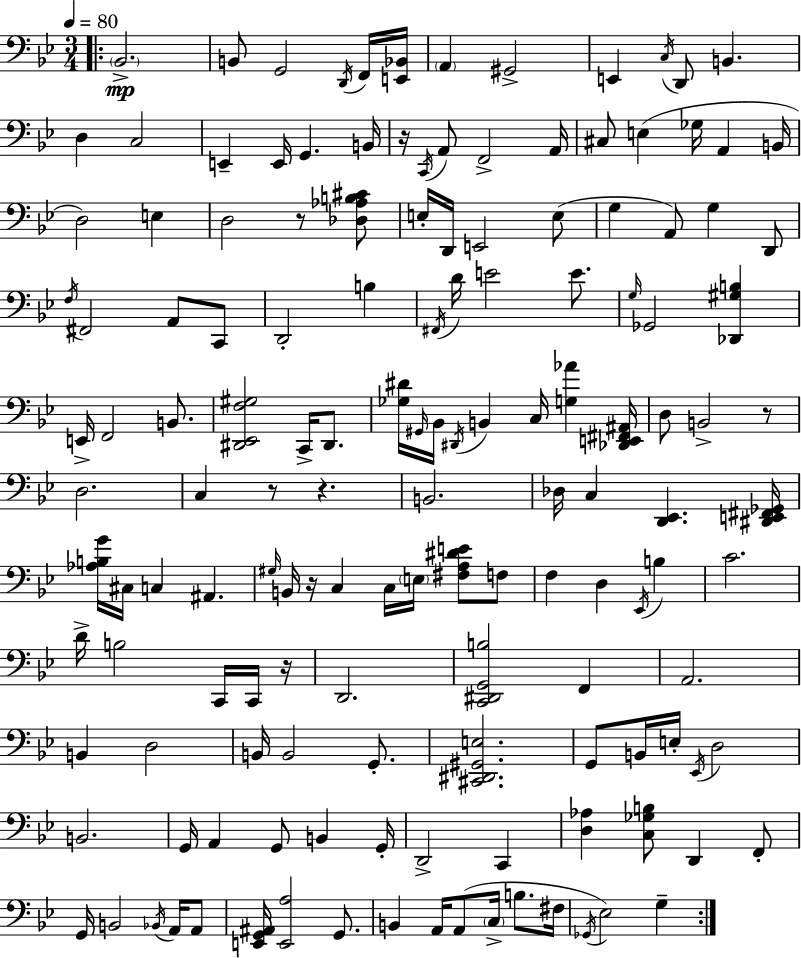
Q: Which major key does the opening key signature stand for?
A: Bb major